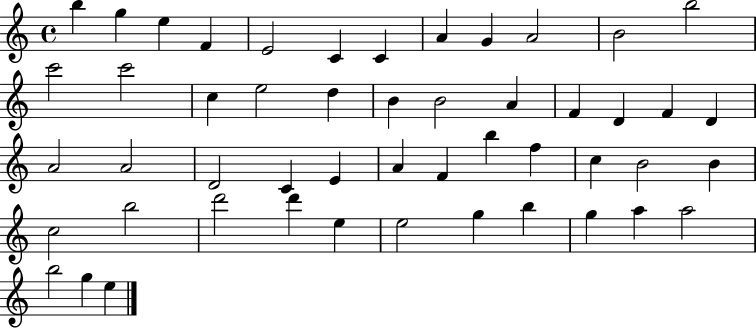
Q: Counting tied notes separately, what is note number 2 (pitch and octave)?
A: G5